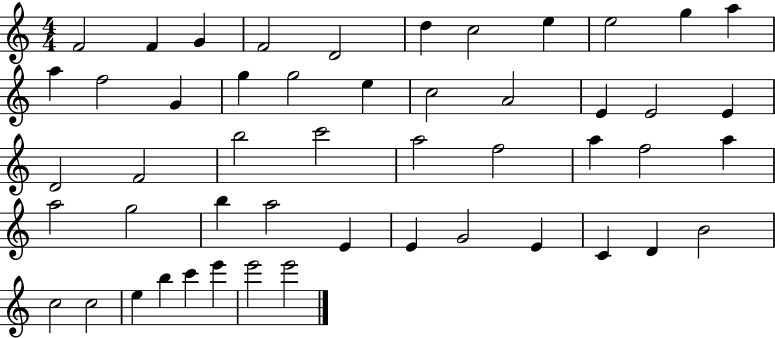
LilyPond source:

{
  \clef treble
  \numericTimeSignature
  \time 4/4
  \key c \major
  f'2 f'4 g'4 | f'2 d'2 | d''4 c''2 e''4 | e''2 g''4 a''4 | \break a''4 f''2 g'4 | g''4 g''2 e''4 | c''2 a'2 | e'4 e'2 e'4 | \break d'2 f'2 | b''2 c'''2 | a''2 f''2 | a''4 f''2 a''4 | \break a''2 g''2 | b''4 a''2 e'4 | e'4 g'2 e'4 | c'4 d'4 b'2 | \break c''2 c''2 | e''4 b''4 c'''4 e'''4 | e'''2 e'''2 | \bar "|."
}